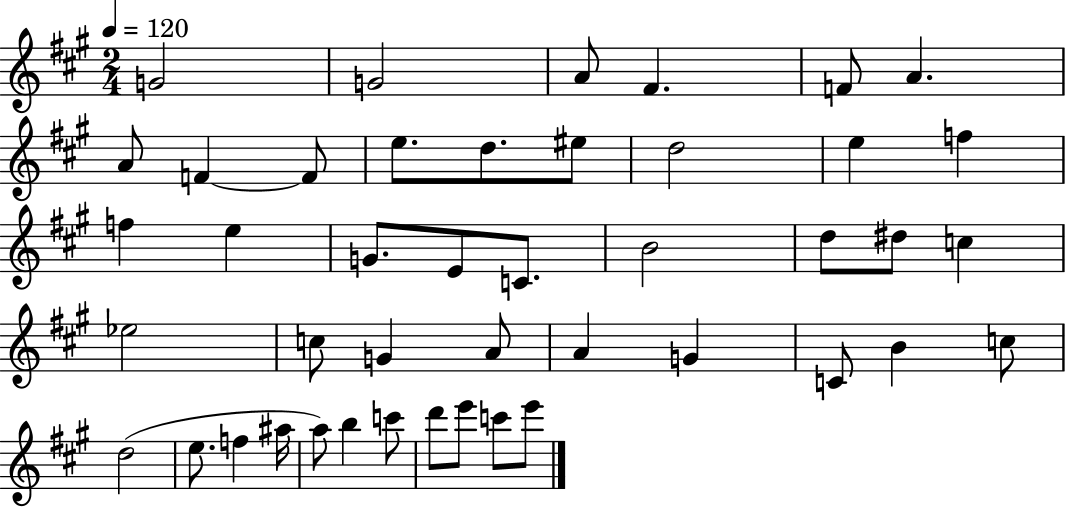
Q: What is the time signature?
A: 2/4